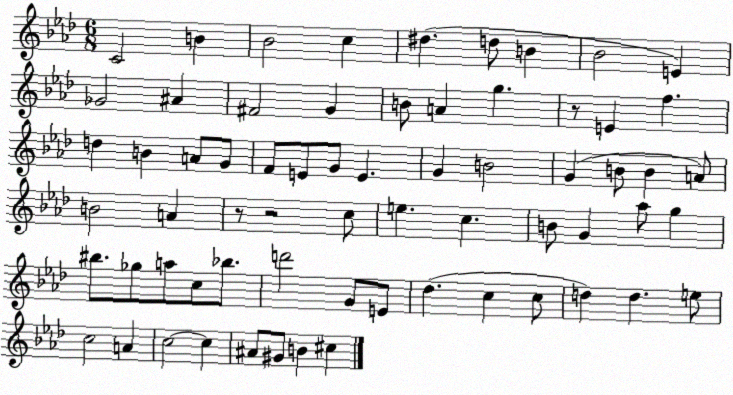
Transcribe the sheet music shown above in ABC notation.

X:1
T:
M:6/8
L:1/8
K:Ab
C4 =B2 | B4 c2 | (^d3 =d =B2 | B4 =E2) |
_G4 ^A2 | ^F4 G2 | =B =A2 g3 | z =E2 f3 |
=d2 =B2 =A G | F =E G =E3 | G2 =B4 | (G2 =B =B2 =A) |
=B4 =A2 | z z4 c | =e3 c3 | =B G2 a g2 |
^b3/2 _g =a c _b3/2 | =d'4 G =E | (d3 c2 c | =d2) =d3 =e |
c4 =A2 | c4- c2 | ^A ^G =B2 ^c2 |]